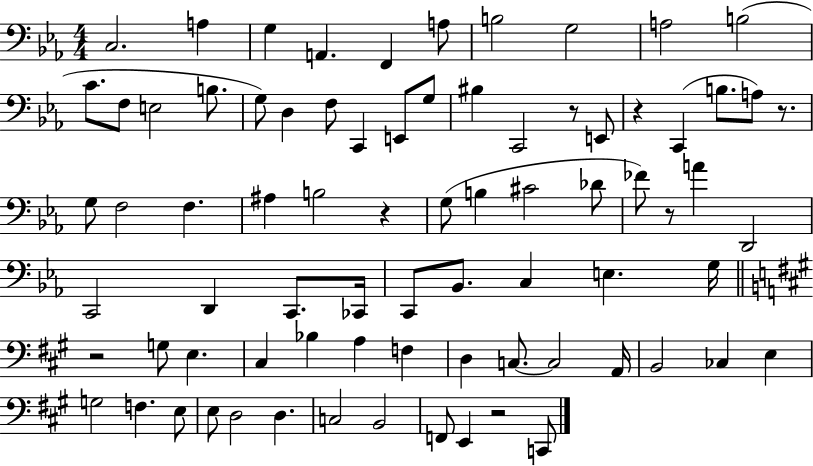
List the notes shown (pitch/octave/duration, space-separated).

C3/h. A3/q G3/q A2/q. F2/q A3/e B3/h G3/h A3/h B3/h C4/e. F3/e E3/h B3/e. G3/e D3/q F3/e C2/q E2/e G3/e B#3/q C2/h R/e E2/e R/q C2/q B3/e. A3/e R/e. G3/e F3/h F3/q. A#3/q B3/h R/q G3/e B3/q C#4/h Db4/e Fb4/e R/e A4/q D2/h C2/h D2/q C2/e. Cb2/s C2/e Bb2/e. C3/q E3/q. G3/s R/h G3/e E3/q. C#3/q Bb3/q A3/q F3/q D3/q C3/e. C3/h A2/s B2/h Cb3/q E3/q G3/h F3/q. E3/e E3/e D3/h D3/q. C3/h B2/h F2/e E2/q R/h C2/e